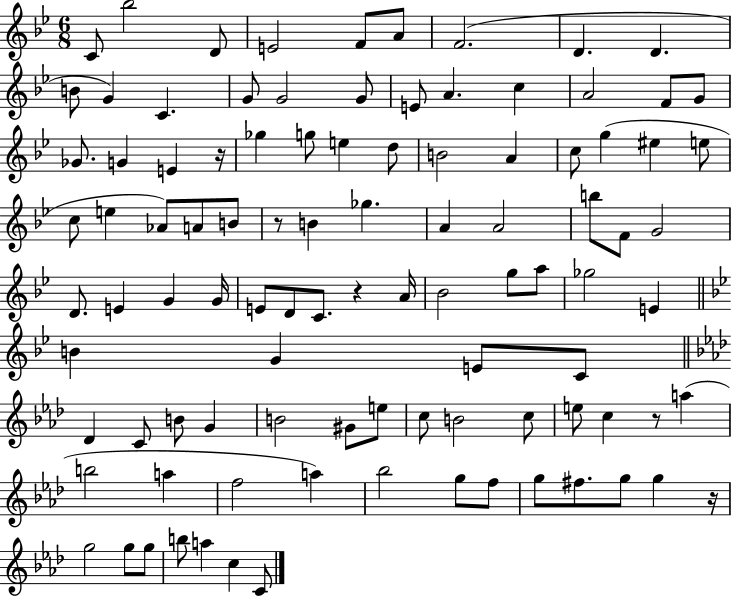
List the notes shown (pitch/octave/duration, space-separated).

C4/e Bb5/h D4/e E4/h F4/e A4/e F4/h. D4/q. D4/q. B4/e G4/q C4/q. G4/e G4/h G4/e E4/e A4/q. C5/q A4/h F4/e G4/e Gb4/e. G4/q E4/q R/s Gb5/q G5/e E5/q D5/e B4/h A4/q C5/e G5/q E#5/q E5/e C5/e E5/q Ab4/e A4/e B4/e R/e B4/q Gb5/q. A4/q A4/h B5/e F4/e G4/h D4/e. E4/q G4/q G4/s E4/e D4/e C4/e. R/q A4/s Bb4/h G5/e A5/e Gb5/h E4/q B4/q G4/q E4/e C4/e Db4/q C4/e B4/e G4/q B4/h G#4/e E5/e C5/e B4/h C5/e E5/e C5/q R/e A5/q B5/h A5/q F5/h A5/q Bb5/h G5/e F5/e G5/e F#5/e. G5/e G5/q R/s G5/h G5/e G5/e B5/e A5/q C5/q C4/e